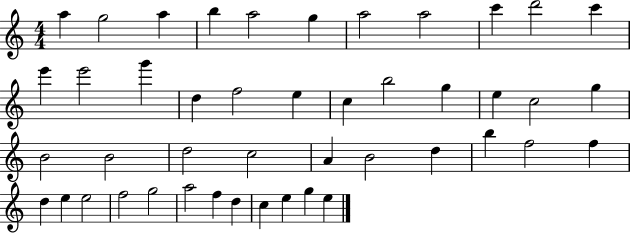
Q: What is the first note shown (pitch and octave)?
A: A5